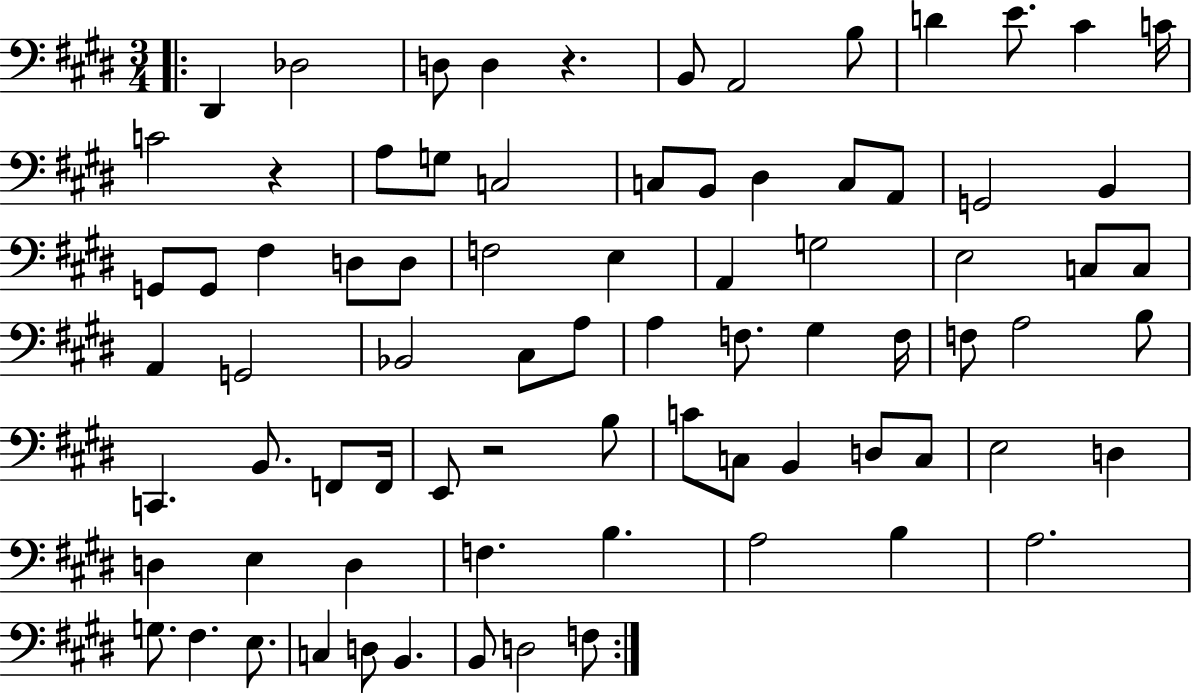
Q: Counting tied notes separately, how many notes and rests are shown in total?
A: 79